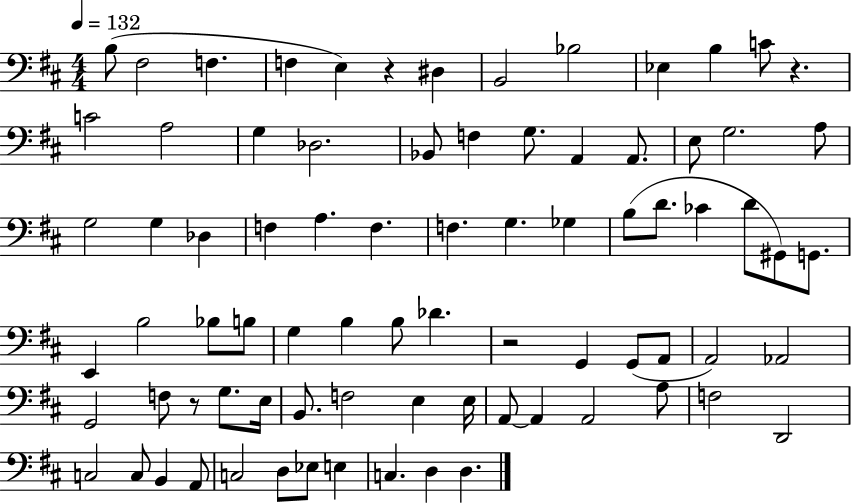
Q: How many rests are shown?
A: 4